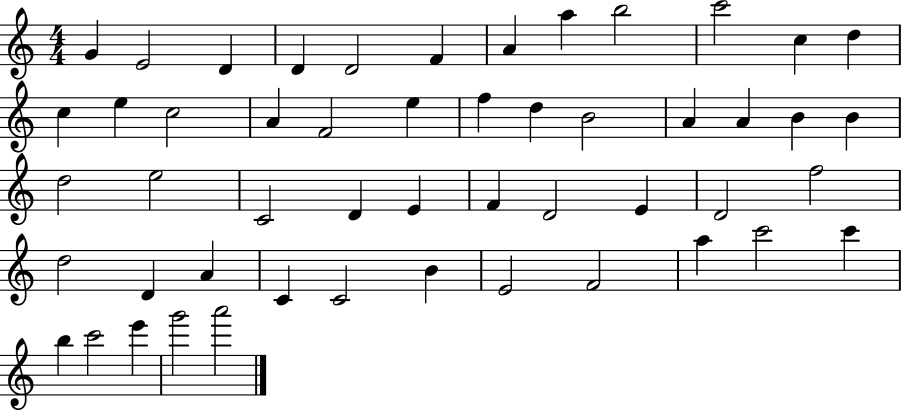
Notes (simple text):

G4/q E4/h D4/q D4/q D4/h F4/q A4/q A5/q B5/h C6/h C5/q D5/q C5/q E5/q C5/h A4/q F4/h E5/q F5/q D5/q B4/h A4/q A4/q B4/q B4/q D5/h E5/h C4/h D4/q E4/q F4/q D4/h E4/q D4/h F5/h D5/h D4/q A4/q C4/q C4/h B4/q E4/h F4/h A5/q C6/h C6/q B5/q C6/h E6/q G6/h A6/h